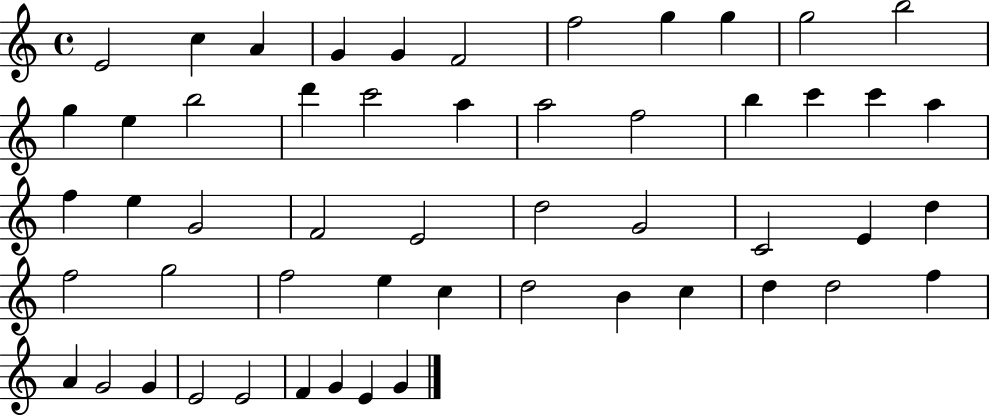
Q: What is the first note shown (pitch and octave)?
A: E4